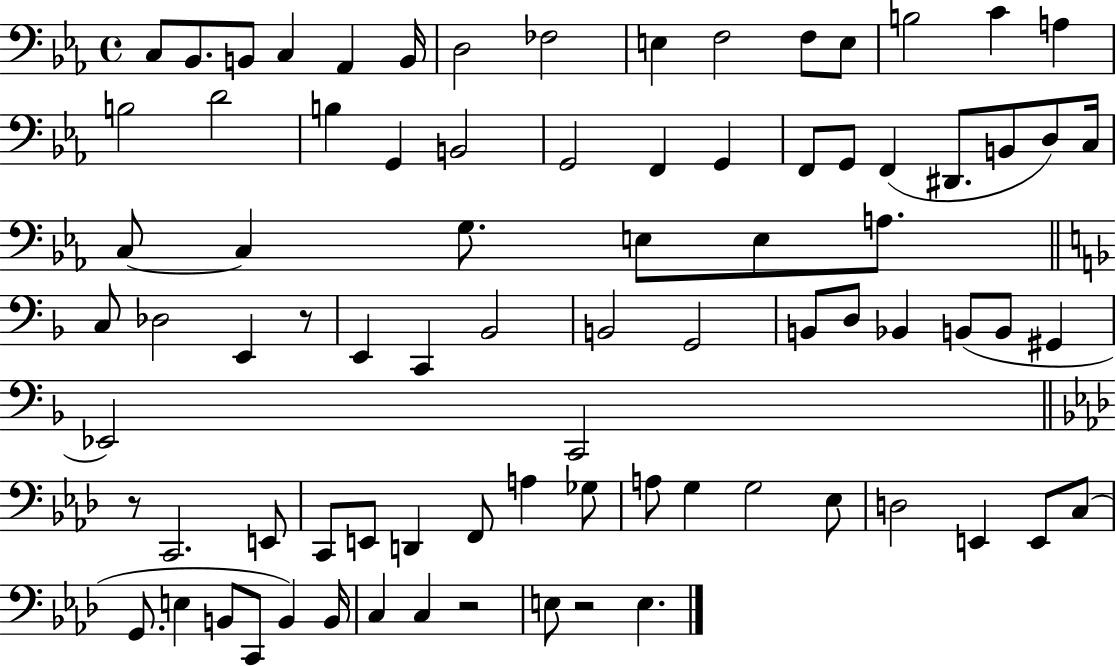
C3/e Bb2/e. B2/e C3/q Ab2/q B2/s D3/h Fb3/h E3/q F3/h F3/e E3/e B3/h C4/q A3/q B3/h D4/h B3/q G2/q B2/h G2/h F2/q G2/q F2/e G2/e F2/q D#2/e. B2/e D3/e C3/s C3/e C3/q G3/e. E3/e E3/e A3/e. C3/e Db3/h E2/q R/e E2/q C2/q Bb2/h B2/h G2/h B2/e D3/e Bb2/q B2/e B2/e G#2/q Eb2/h C2/h R/e C2/h. E2/e C2/e E2/e D2/q F2/e A3/q Gb3/e A3/e G3/q G3/h Eb3/e D3/h E2/q E2/e C3/e G2/e. E3/q B2/e C2/e B2/q B2/s C3/q C3/q R/h E3/e R/h E3/q.